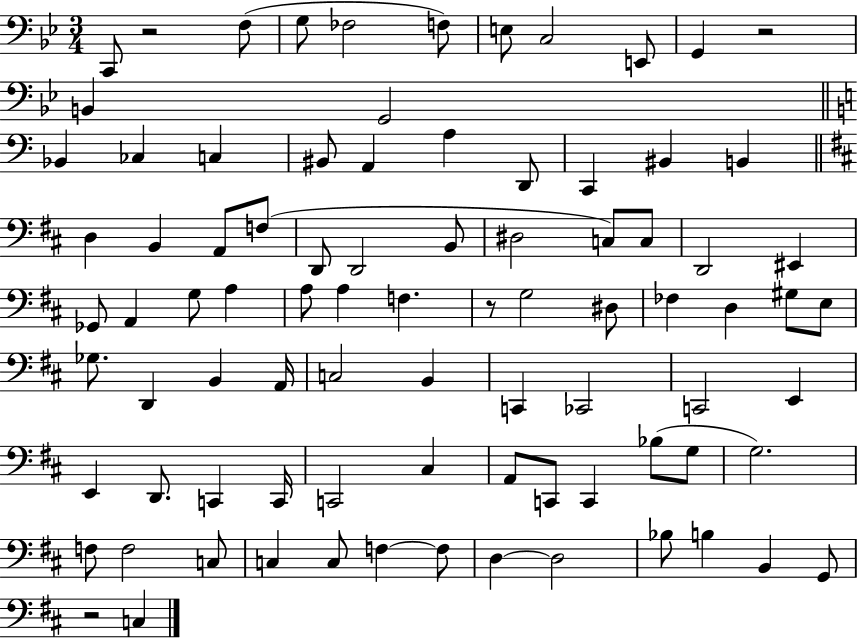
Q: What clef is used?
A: bass